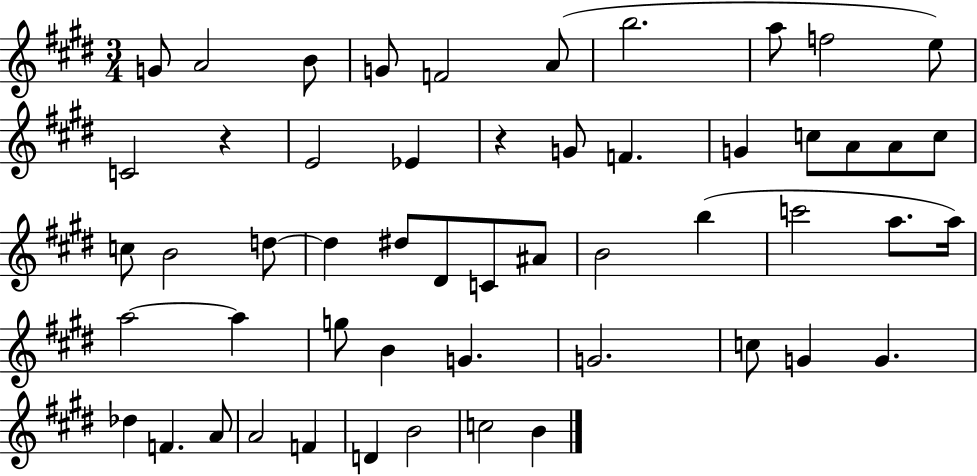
{
  \clef treble
  \numericTimeSignature
  \time 3/4
  \key e \major
  g'8 a'2 b'8 | g'8 f'2 a'8( | b''2. | a''8 f''2 e''8) | \break c'2 r4 | e'2 ees'4 | r4 g'8 f'4. | g'4 c''8 a'8 a'8 c''8 | \break c''8 b'2 d''8~ | d''4 dis''8 dis'8 c'8 ais'8 | b'2 b''4( | c'''2 a''8. a''16) | \break a''2~ a''4 | g''8 b'4 g'4. | g'2. | c''8 g'4 g'4. | \break des''4 f'4. a'8 | a'2 f'4 | d'4 b'2 | c''2 b'4 | \break \bar "|."
}